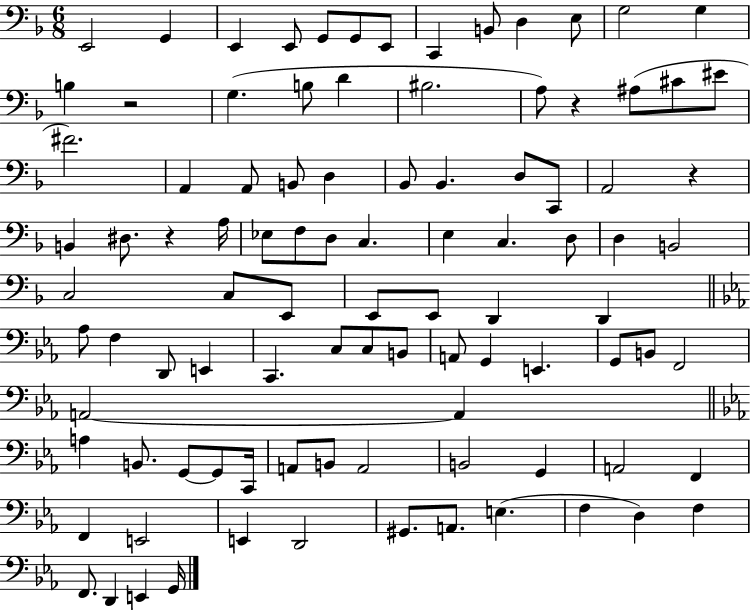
X:1
T:
M:6/8
L:1/8
K:F clef=bass
E,,4 G,,2 | E,,2 E,, G,, G,, E,, | C,,2 =B,, D,2 E, | G,4 G,2 |
=B,2 z4 | (G,3 =B, D2 | ^B,6 | A,) z2 (^A, ^C ^E |
^F6) | A,,2 A,, =B,, D,2 | B,, B,,3 D, C,, | A,,4 z2 |
=B,,2 ^D,3/2 z2 A,/2 | _E, F, D, C,3 | E,2 C,3 D, | D,2 =B,,4 |
C,4 C, E,, | E,, E,, D,,2 D,,2 ||
K:Cm clef=bass
A, F,2 D,, =E,,2 | C,,3 C, C, =B,, | =A,, G,,2 =E,,3 | G,, =B,, F,,4 |
=A,,4- =A,,2 ||
K:Cm clef=bass
=A,2 =B,,3/2 G,,- G,, C,,/2 | =A,, =B,, =A,,4 | =B,,4 G,,2 | =A,,4 F,,2 |
F,,2 =E,,4 | =E,,2 D,,4 | ^G,,3/2 =A,,3/2 (=E,3 | F,2 D,2) F,2 |
F,,3/2 D,,2 =E,,2 G,,/2 |]